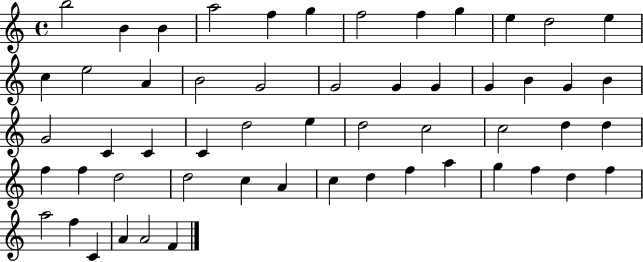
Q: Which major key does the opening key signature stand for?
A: C major